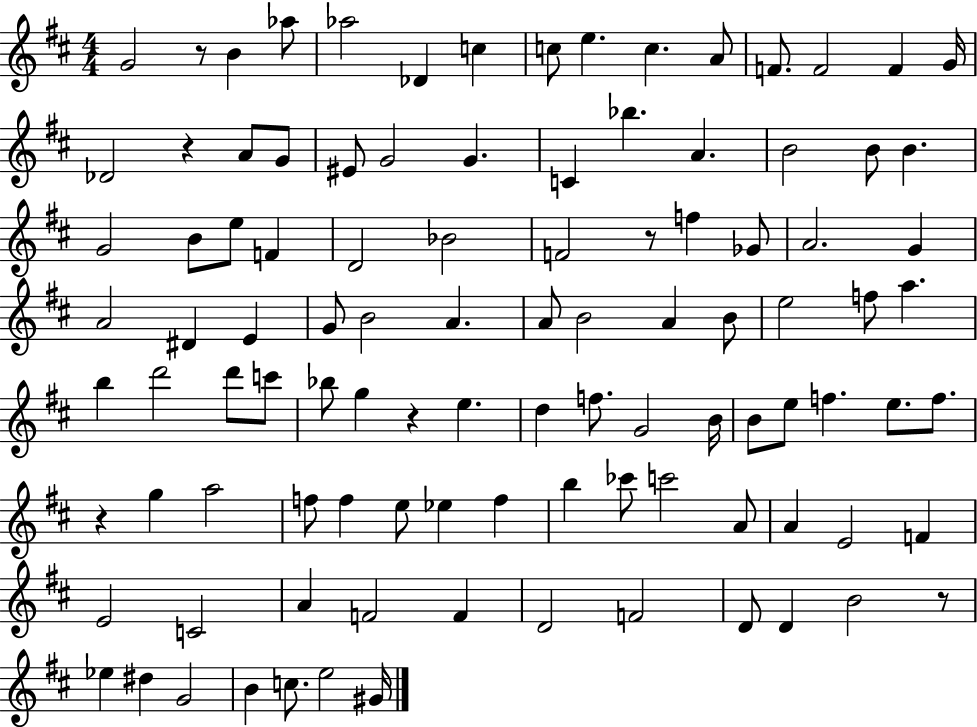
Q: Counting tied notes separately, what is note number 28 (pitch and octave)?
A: B4